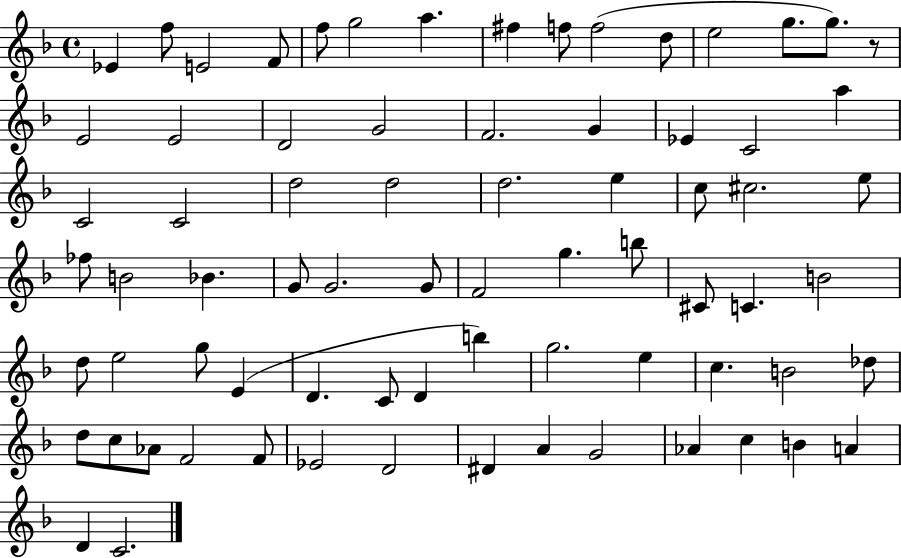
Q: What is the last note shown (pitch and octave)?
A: C4